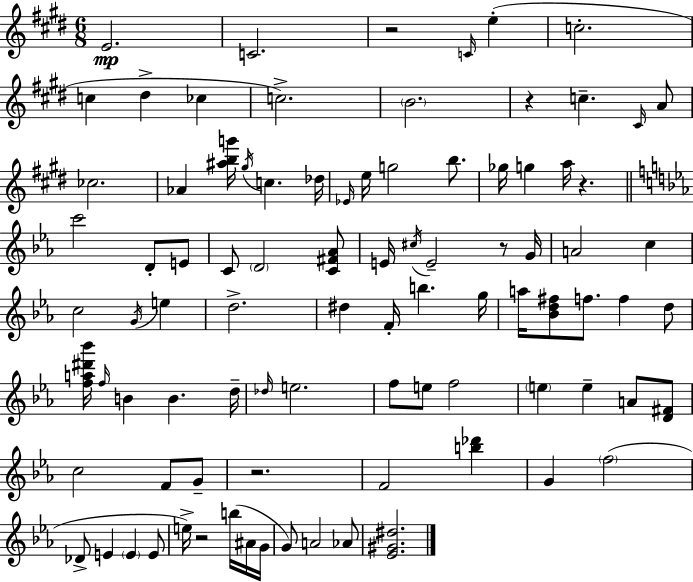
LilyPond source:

{
  \clef treble
  \numericTimeSignature
  \time 6/8
  \key e \major
  e'2.\mp | c'2. | r2 \grace { c'16 } e''4-.( | c''2.-. | \break c''4 dis''4-> ces''4 | c''2.->) | \parenthesize b'2. | r4 c''4.-- \grace { cis'16 } a'8 | \break ces''2. | aes'4 <ais'' b'' g'''>16 \acciaccatura { gis''16 } c''4. des''16 | \grace { ees'16 } e''16 g''2 b''8. | ges''16 g''4 a''16 r4. | \break \bar "||" \break \key c \minor c'''2 d'8-. e'8 | c'8 \parenthesize d'2 <c' fis' aes'>8 | e'16 \acciaccatura { cis''16 } e'2-- r8 g'16 | a'2 c''4 | \break c''2 \acciaccatura { g'16 } e''4 | d''2.-> | dis''4 f'16-. b''4. g''16 | a''16 <bes' d'' fis''>8 f''8. f''4 d''8 | \break <f'' a'' dis''' bes'''>16 \grace { f''16 } b'4 b'4. d''16-- | \grace { des''16 } e''2. | f''8 e''8 f''2 | \parenthesize e''4 e''4-- a'8 <d' fis'>8 | \break c''2 f'8 g'8-- | r2. | f'2 <b'' des'''>4 | g'4 \parenthesize f''2( | \break des'8-> e'4 \parenthesize e'4 e'8 | e''16->) r2 b''16( ais'16 g'16 | g'8) a'2 aes'8 | <ees' gis' dis''>2. | \break \bar "|."
}